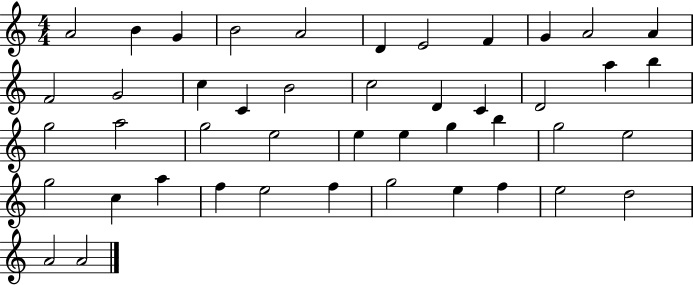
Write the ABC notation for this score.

X:1
T:
M:4/4
L:1/8
K:C
A4 B2 G2 | B4 A4 | D2 E4 F2 | G2 A4 A2 |
F4 G4 | c2 C2 B4 | c4 D2 C2 | D4 a2 b2 |
g4 a4 | g4 e4 | e2 e2 g2 b2 | g4 e4 |
g4 c2 a2 | f2 e4 f2 | g4 e2 f2 | e4 d4 |
A4 A4 |]